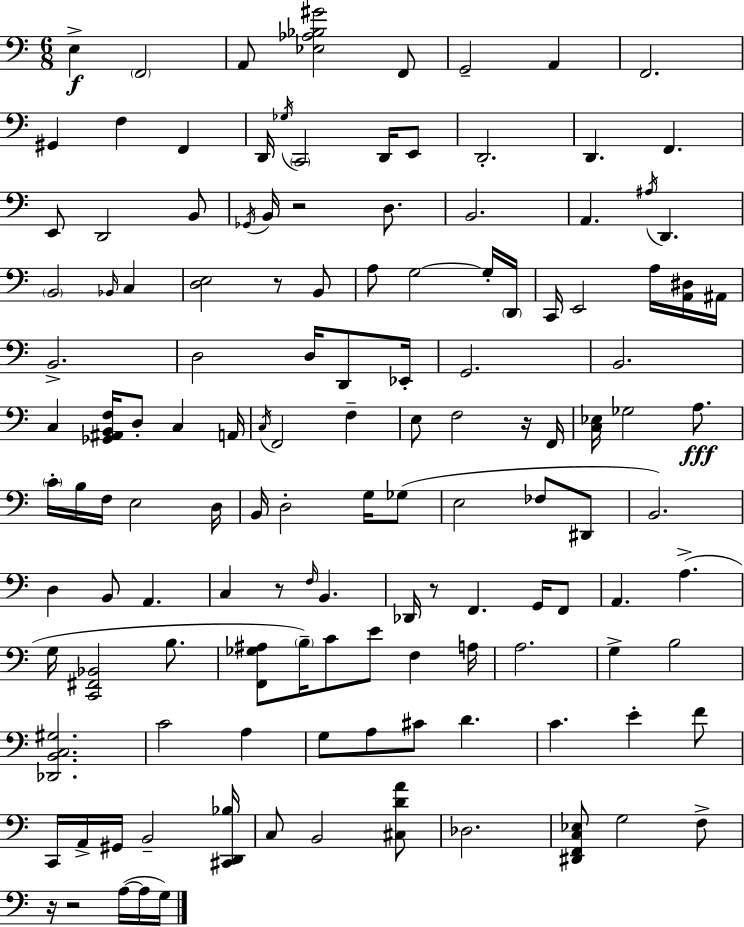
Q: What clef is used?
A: bass